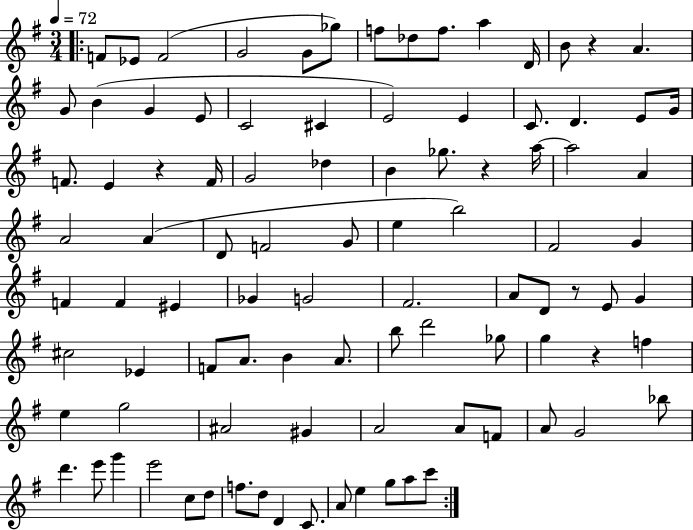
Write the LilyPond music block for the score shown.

{
  \clef treble
  \numericTimeSignature
  \time 3/4
  \key g \major
  \tempo 4 = 72
  \repeat volta 2 { \bar ".|:" f'8 ees'8 f'2( | g'2 g'8 ges''8) | f''8 des''8 f''8. a''4 d'16 | b'8 r4 a'4. | \break g'8 b'4( g'4 e'8 | c'2 cis'4 | e'2) e'4 | c'8. d'4. e'8 g'16 | \break f'8. e'4 r4 f'16 | g'2 des''4 | b'4 ges''8. r4 a''16~ | a''2 a'4 | \break a'2 a'4( | d'8 f'2 g'8 | e''4 b''2) | fis'2 g'4 | \break f'4 f'4 eis'4 | ges'4 g'2 | fis'2. | a'8 d'8 r8 e'8 g'4 | \break cis''2 ees'4 | f'8 a'8. b'4 a'8. | b''8 d'''2 ges''8 | g''4 r4 f''4 | \break e''4 g''2 | ais'2 gis'4 | a'2 a'8 f'8 | a'8 g'2 bes''8 | \break d'''4. e'''8 g'''4 | e'''2 c''8 d''8 | f''8. d''8 d'4 c'8. | a'8 e''4 g''8 a''8 c'''8 | \break }
}